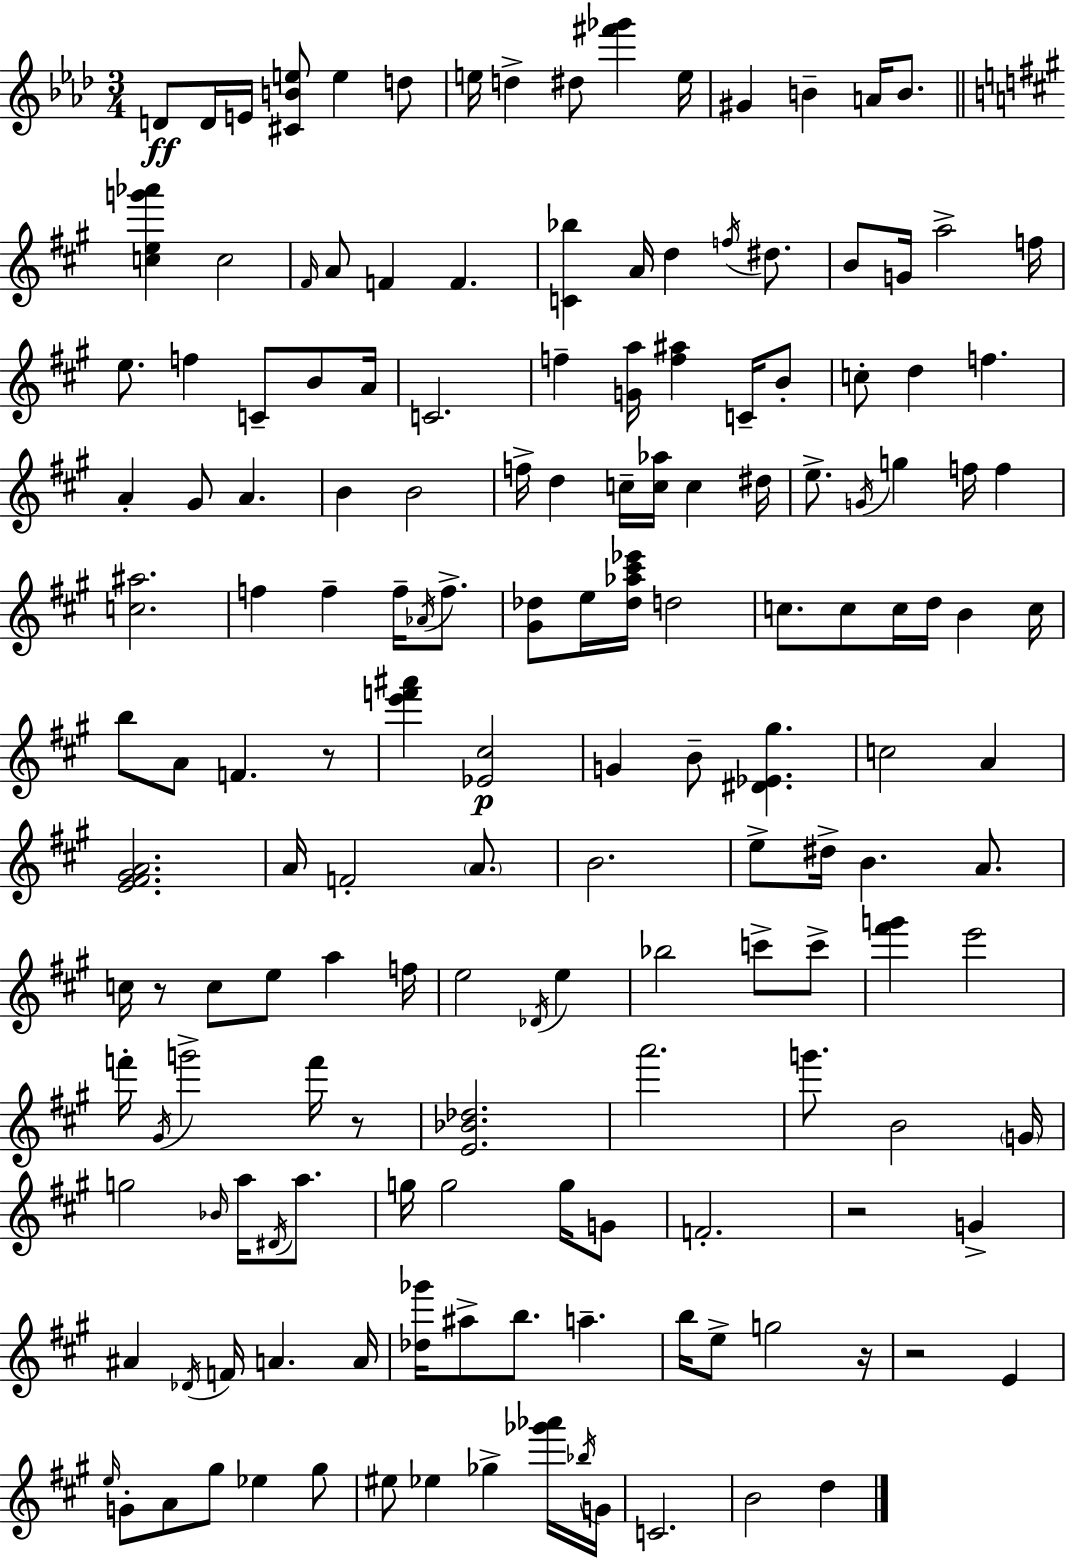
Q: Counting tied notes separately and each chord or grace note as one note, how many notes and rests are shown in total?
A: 162